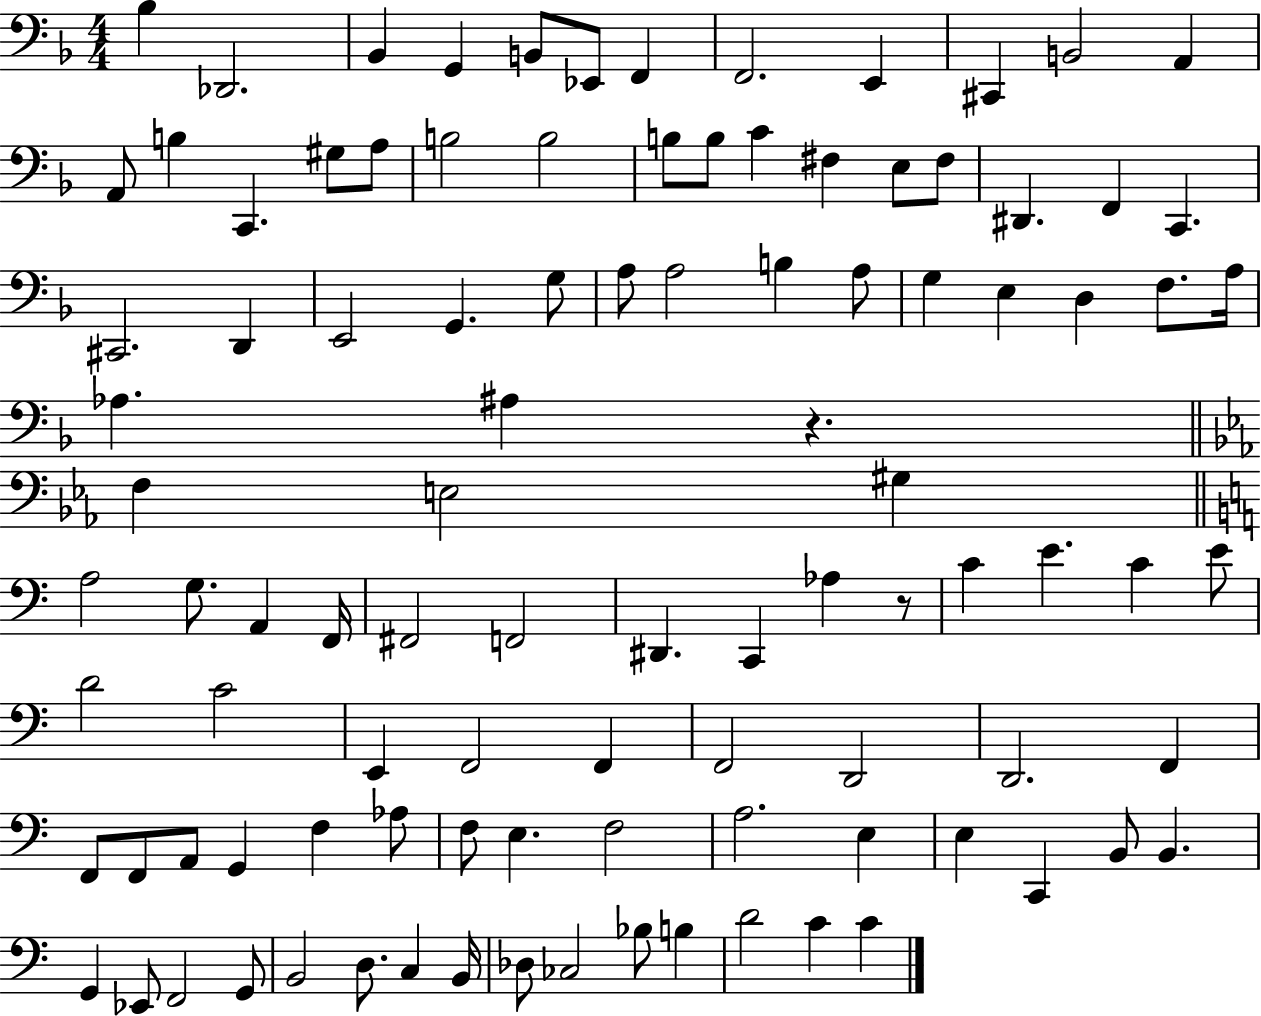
Bb3/q Db2/h. Bb2/q G2/q B2/e Eb2/e F2/q F2/h. E2/q C#2/q B2/h A2/q A2/e B3/q C2/q. G#3/e A3/e B3/h B3/h B3/e B3/e C4/q F#3/q E3/e F#3/e D#2/q. F2/q C2/q. C#2/h. D2/q E2/h G2/q. G3/e A3/e A3/h B3/q A3/e G3/q E3/q D3/q F3/e. A3/s Ab3/q. A#3/q R/q. F3/q E3/h G#3/q A3/h G3/e. A2/q F2/s F#2/h F2/h D#2/q. C2/q Ab3/q R/e C4/q E4/q. C4/q E4/e D4/h C4/h E2/q F2/h F2/q F2/h D2/h D2/h. F2/q F2/e F2/e A2/e G2/q F3/q Ab3/e F3/e E3/q. F3/h A3/h. E3/q E3/q C2/q B2/e B2/q. G2/q Eb2/e F2/h G2/e B2/h D3/e. C3/q B2/s Db3/e Cb3/h Bb3/e B3/q D4/h C4/q C4/q